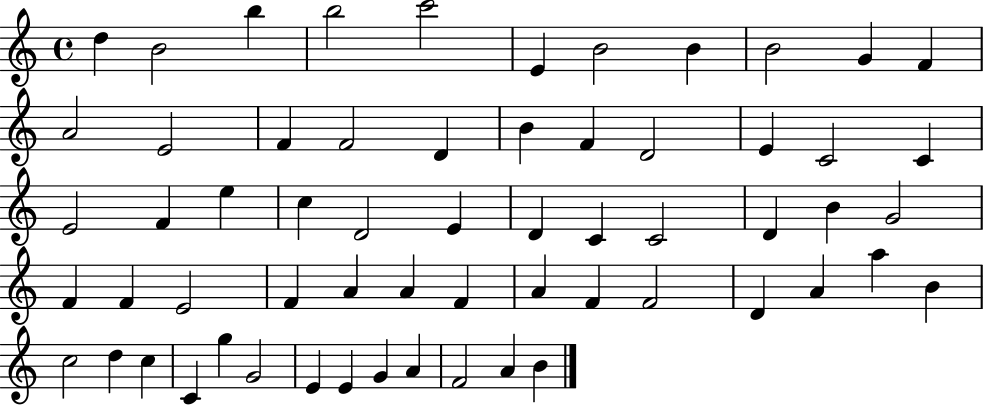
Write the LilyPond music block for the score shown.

{
  \clef treble
  \time 4/4
  \defaultTimeSignature
  \key c \major
  d''4 b'2 b''4 | b''2 c'''2 | e'4 b'2 b'4 | b'2 g'4 f'4 | \break a'2 e'2 | f'4 f'2 d'4 | b'4 f'4 d'2 | e'4 c'2 c'4 | \break e'2 f'4 e''4 | c''4 d'2 e'4 | d'4 c'4 c'2 | d'4 b'4 g'2 | \break f'4 f'4 e'2 | f'4 a'4 a'4 f'4 | a'4 f'4 f'2 | d'4 a'4 a''4 b'4 | \break c''2 d''4 c''4 | c'4 g''4 g'2 | e'4 e'4 g'4 a'4 | f'2 a'4 b'4 | \break \bar "|."
}